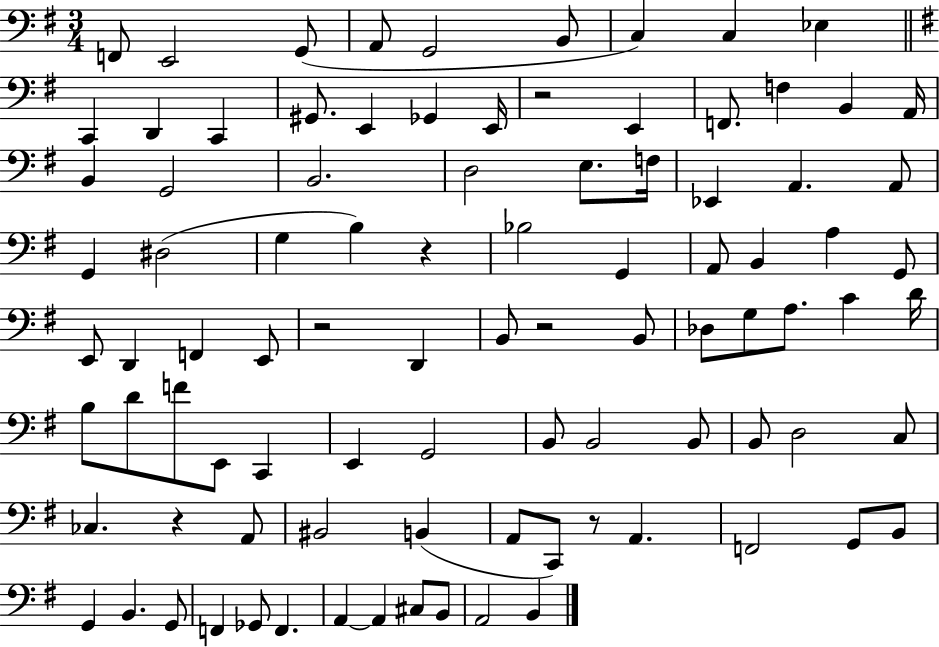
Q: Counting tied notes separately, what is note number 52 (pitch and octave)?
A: D4